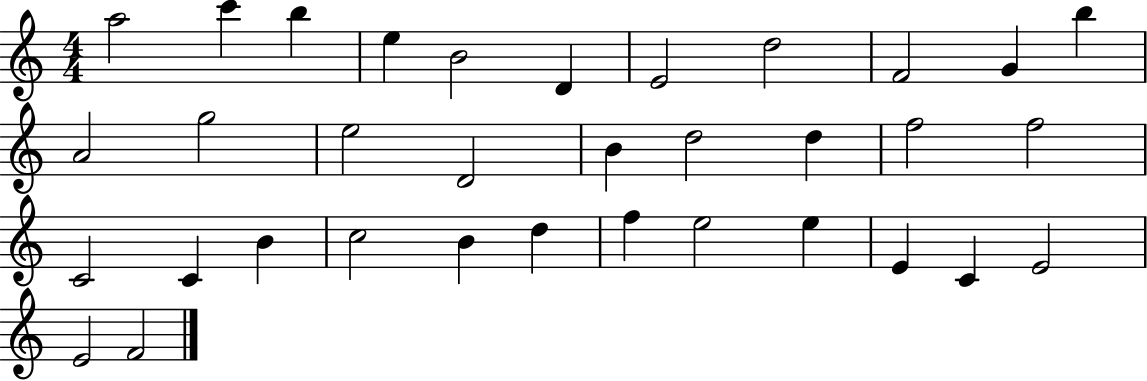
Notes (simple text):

A5/h C6/q B5/q E5/q B4/h D4/q E4/h D5/h F4/h G4/q B5/q A4/h G5/h E5/h D4/h B4/q D5/h D5/q F5/h F5/h C4/h C4/q B4/q C5/h B4/q D5/q F5/q E5/h E5/q E4/q C4/q E4/h E4/h F4/h